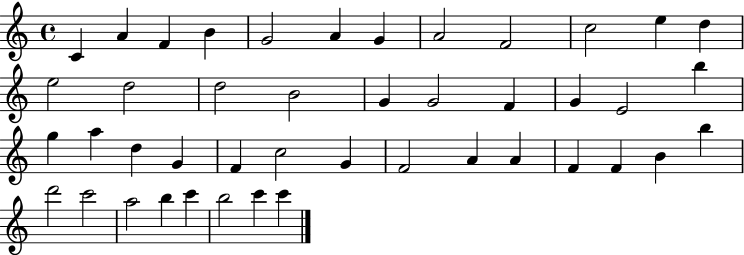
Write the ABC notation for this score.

X:1
T:
M:C
L:1/8
K:C
C2 A2 F2 B2 | G4 A2 G2 | A4 F4 | c4 e2 d2 |
e4 d4 | d4 B4 | G2 G4 F2 | G2 E4 b2 |
g2 a2 d2 G2 | F2 c4 G2 | F4 A2 A2 | F2 F2 B2 b2 |
d'4 c'4 | a4 b2 c'2 | b4 c'2 c'2 |]